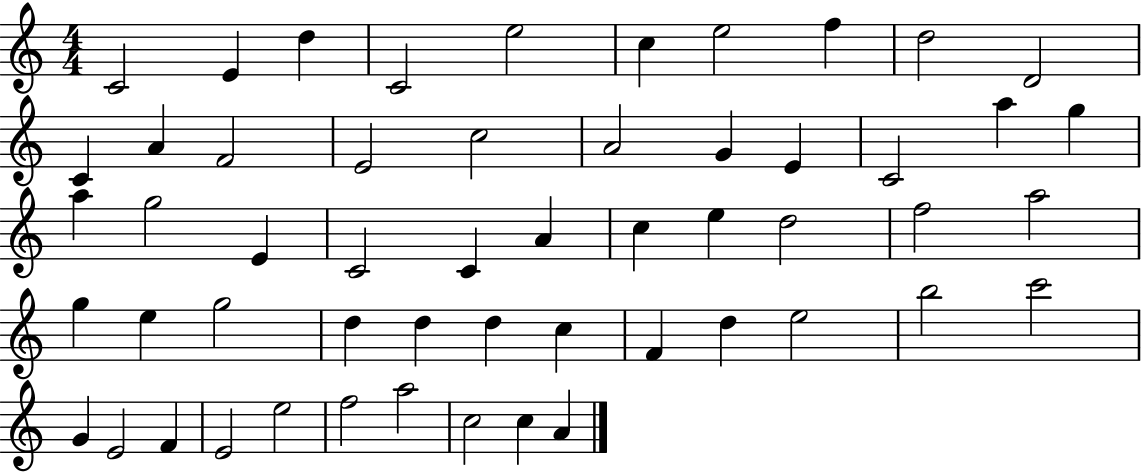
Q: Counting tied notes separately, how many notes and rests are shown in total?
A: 54